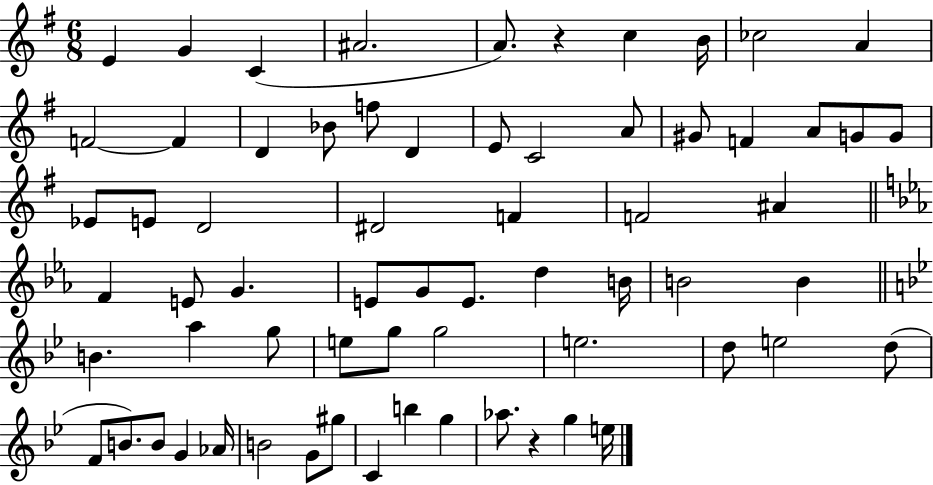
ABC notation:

X:1
T:
M:6/8
L:1/8
K:G
E2 G2 (C2 | ^A6 | A3/2) z2 c2 B/2 | _c4 A2 |
=F4- =F2 | D2 _B =f D2 | E C4 A | ^G =F2 A =G =G |
_E =E D4 | ^D4 =F2 | =F4 ^A2 ||
K:Eb
F2 =E G3 | =E G =E3/2 d2 =B/2 | =B4 =B2 ||
K:Gm
=B3 a2 g | =e g g4 | =e6 | d =e4 (d |
F =B3/2) =B G2 _A/2 | =B4 G ^g | C2 =b2 g2 | _a3/2 z2 g2 =e/2 |]